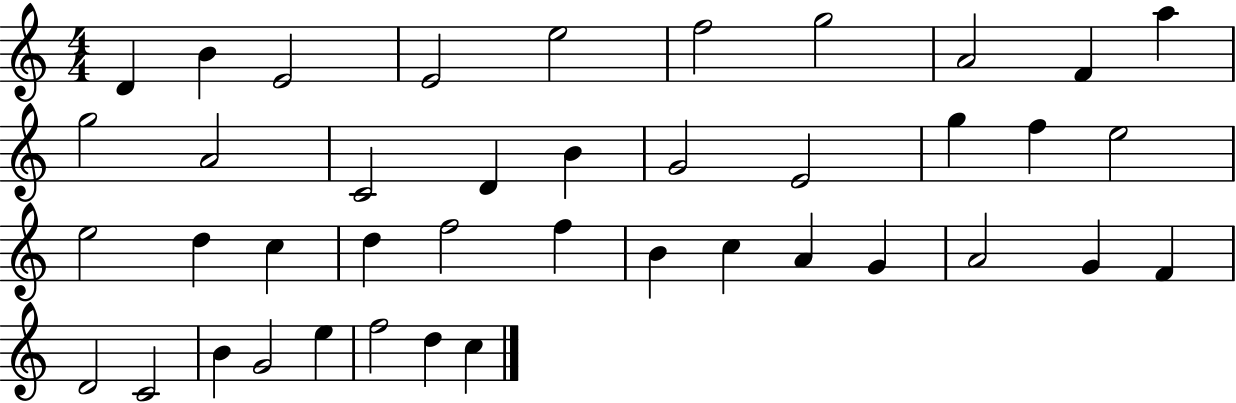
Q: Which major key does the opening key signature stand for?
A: C major